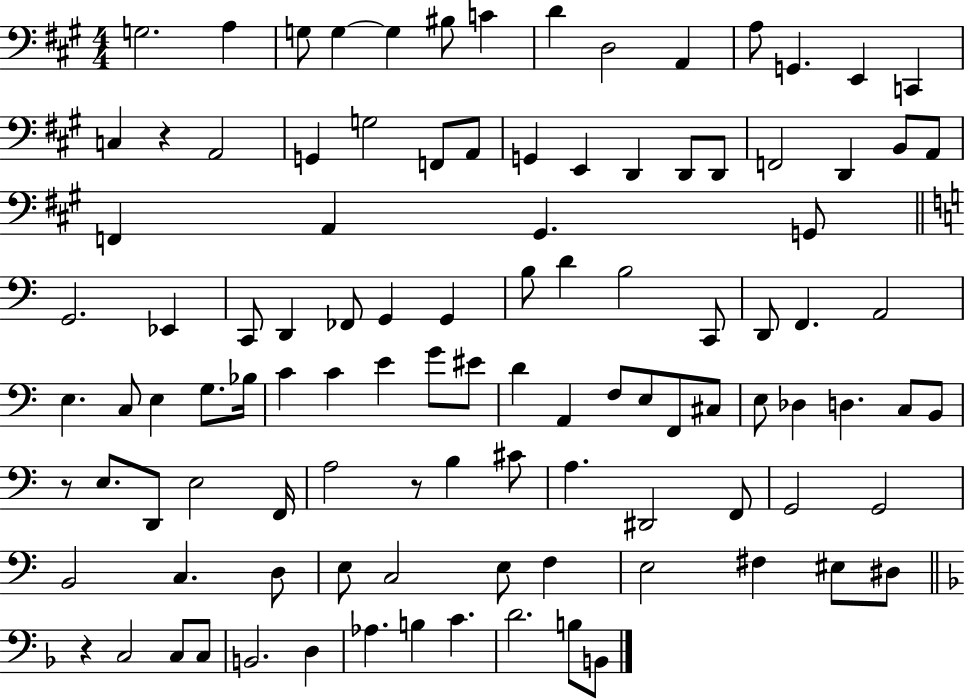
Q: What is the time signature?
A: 4/4